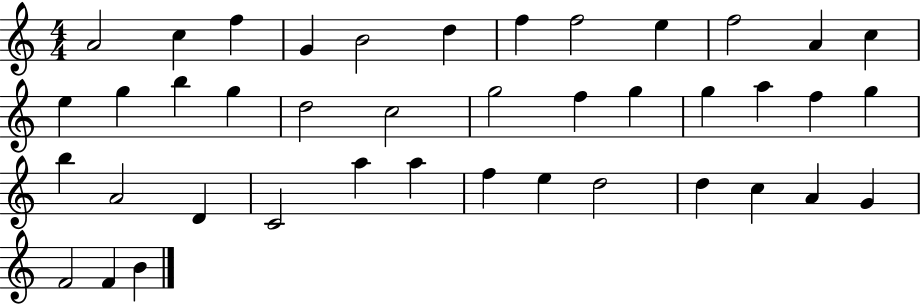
A4/h C5/q F5/q G4/q B4/h D5/q F5/q F5/h E5/q F5/h A4/q C5/q E5/q G5/q B5/q G5/q D5/h C5/h G5/h F5/q G5/q G5/q A5/q F5/q G5/q B5/q A4/h D4/q C4/h A5/q A5/q F5/q E5/q D5/h D5/q C5/q A4/q G4/q F4/h F4/q B4/q